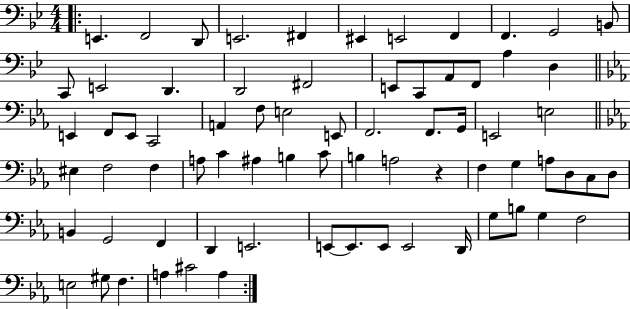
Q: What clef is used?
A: bass